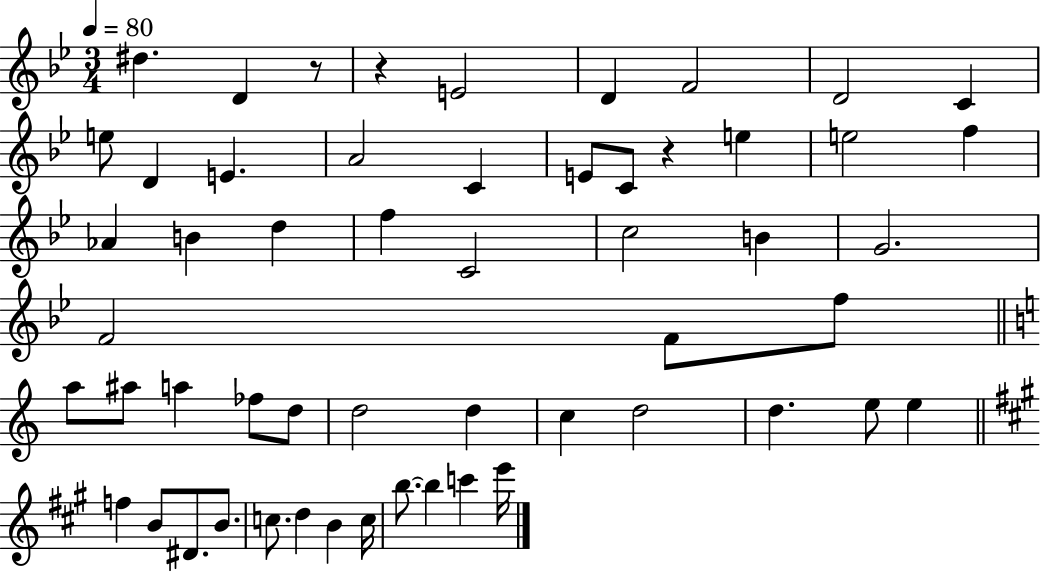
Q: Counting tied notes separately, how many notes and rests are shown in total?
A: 55